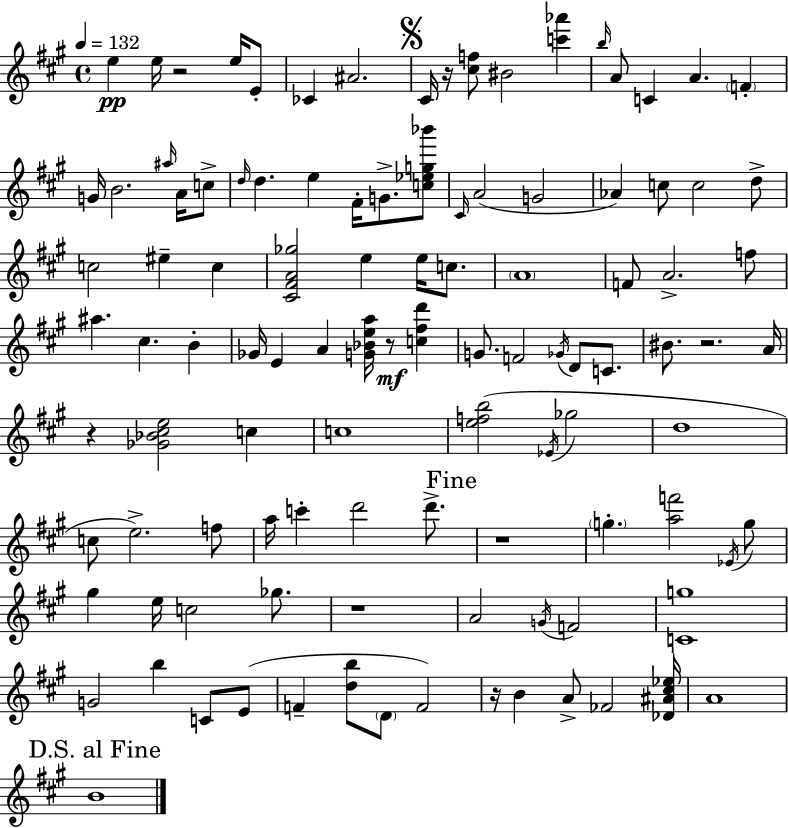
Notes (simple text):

E5/q E5/s R/h E5/s E4/e Cb4/q A#4/h. C#4/s R/s [C#5,F5]/e B#4/h [C6,Ab6]/q {B5/s} A4/e C4/q A4/q. F4/q G4/s B4/h. {A#5/s} A4/s C5/e {D5/s} D5/q. E5/q F#4/s G4/e. [C5,Eb5,G5,Bb6]/e {C#4/s} A4/h G4/h Ab4/q C5/e C5/h D5/e C5/h E#5/q C5/q [C#4,F#4,A4,Gb5]/h E5/q E5/s C5/e. A4/w F4/e A4/h. F5/e A#5/q. C#5/q. B4/q Gb4/s E4/q A4/q [G4,Bb4,E5,A5]/s R/e [C5,F#5,D6]/q G4/e. F4/h {Gb4/s} D4/e C4/e. B#4/e. R/h. A4/s R/q [Gb4,Bb4,C#5,E5]/h C5/q C5/w [E5,F5,B5]/h {Eb4/s} Gb5/h D5/w C5/e E5/h. F5/e A5/s C6/q D6/h D6/e. R/w G5/q. [A5,F6]/h {Eb4/s} G5/e G#5/q E5/s C5/h Gb5/e. R/w A4/h {G4/s} F4/h [C4,G5]/w G4/h B5/q C4/e E4/e F4/q [D5,B5]/e D4/e F4/h R/s B4/q A4/e Fb4/h [Db4,A#4,C#5,Eb5]/s A4/w B4/w